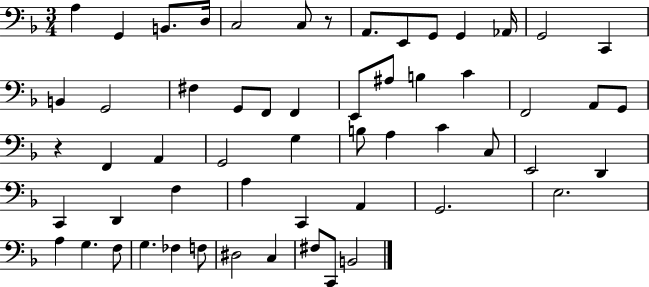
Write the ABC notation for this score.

X:1
T:
M:3/4
L:1/8
K:F clef=bass
A,2 G,,2 =B,,3/2 D,/2 | C,4 C, z | A,,3/2 E,, G,, G,,2 _A,,/2 | G,,4 C,,2 |
=B,,2 G,,4 | ^F,2 G,, =F,, =F,,2 | E,, ^A, =B,2 C2 | F,,4 A,, G,, |
z2 F,,2 A,,2 | G,,4 G,2 | =B, A,2 C2 C, | E,,4 D,,2 |
C,,2 D,,2 F,2 | A,2 C,,2 A,,2 | G,,6 | E,6 |
A,2 G,3 F, | G,3 _F,2 =F, | ^D,4 C,2 | ^F, C,, =B,,4 |]